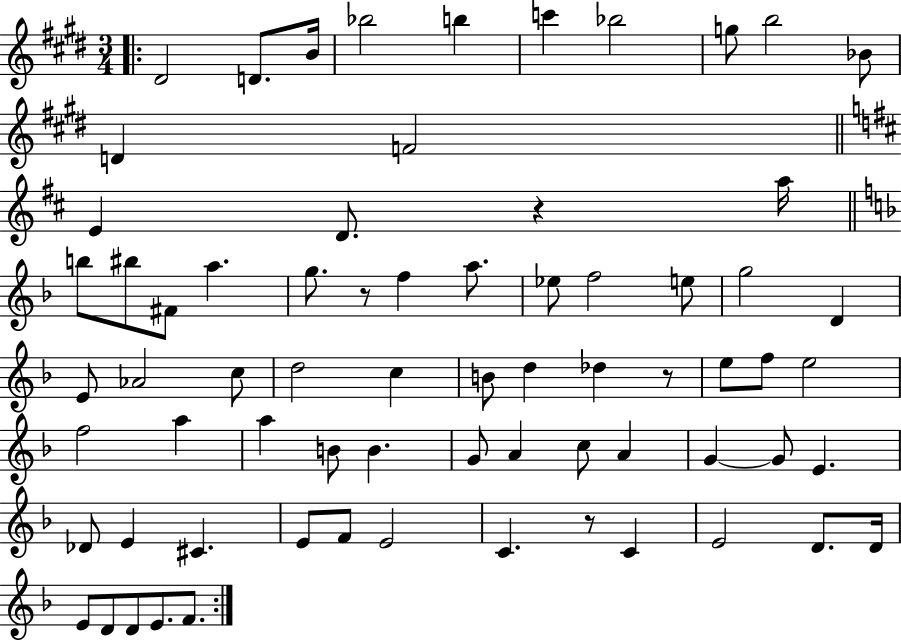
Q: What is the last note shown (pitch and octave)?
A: F4